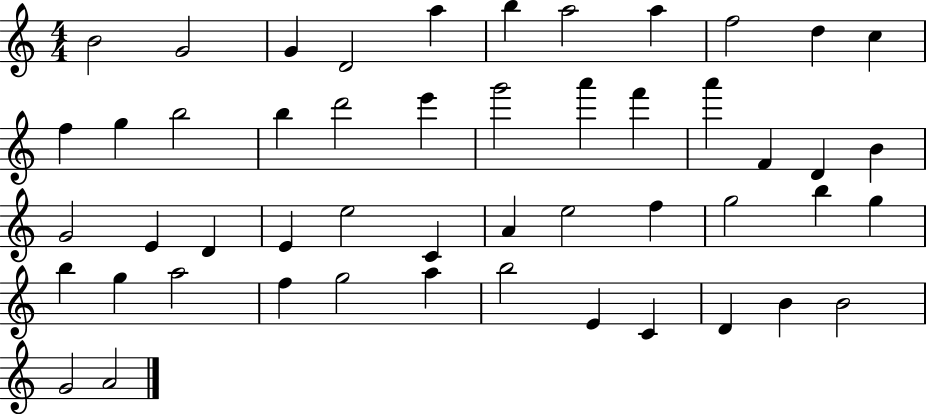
B4/h G4/h G4/q D4/h A5/q B5/q A5/h A5/q F5/h D5/q C5/q F5/q G5/q B5/h B5/q D6/h E6/q G6/h A6/q F6/q A6/q F4/q D4/q B4/q G4/h E4/q D4/q E4/q E5/h C4/q A4/q E5/h F5/q G5/h B5/q G5/q B5/q G5/q A5/h F5/q G5/h A5/q B5/h E4/q C4/q D4/q B4/q B4/h G4/h A4/h